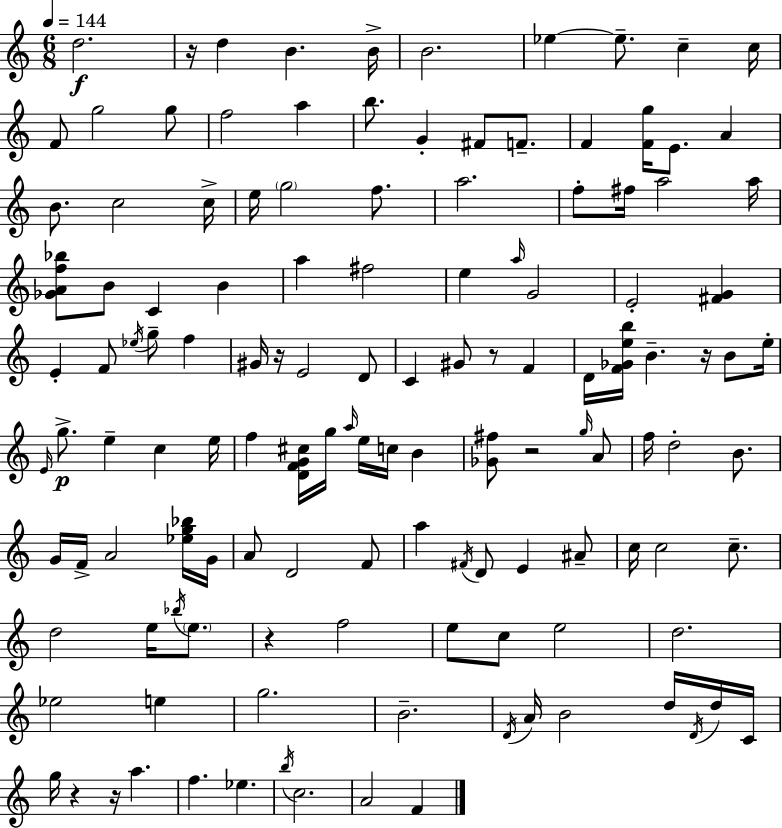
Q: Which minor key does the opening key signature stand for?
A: A minor